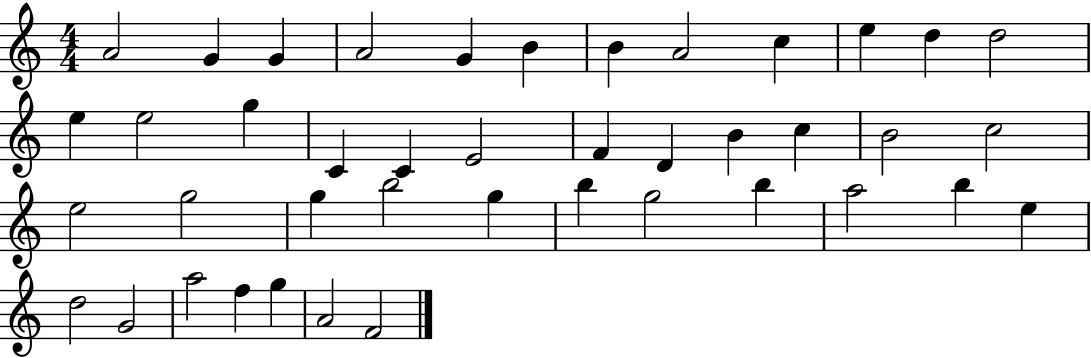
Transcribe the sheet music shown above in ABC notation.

X:1
T:
M:4/4
L:1/8
K:C
A4 G2 G2 | A4 G2 B2 | B2 A4 c2 | e2 d2 d4 |
e2 e4 g2 | C2 C2 E4 | F2 D2 B2 c2 | B4 c4 |
e4 g4 | g2 b4 g2 | b2 g4 b2 | a4 b2 e2 |
d4 G4 | a4 f2 g2 | A4 F4 |]